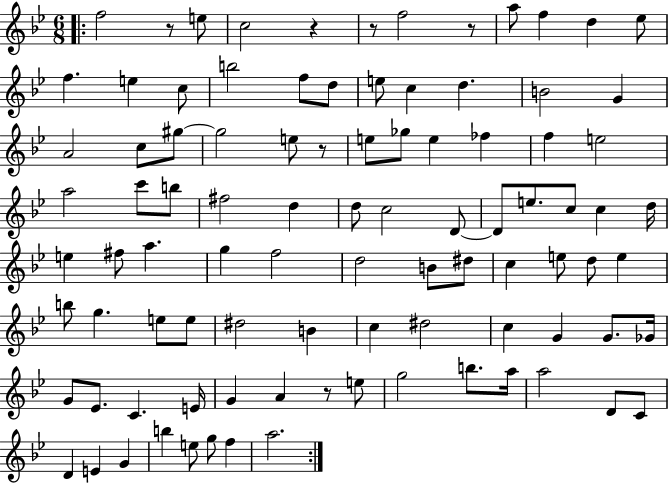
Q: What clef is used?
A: treble